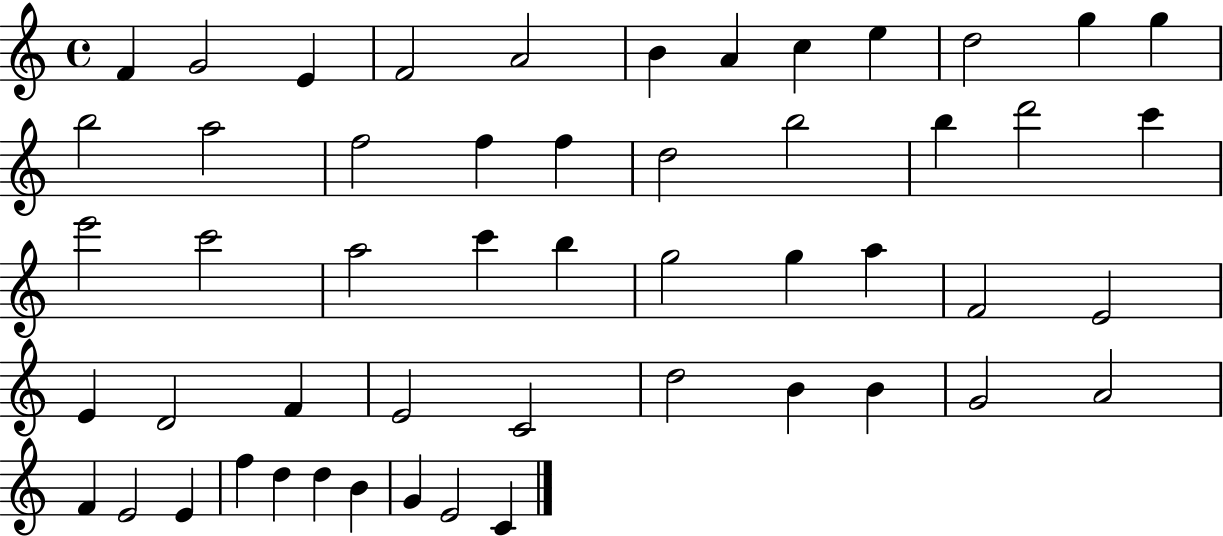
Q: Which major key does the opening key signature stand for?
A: C major